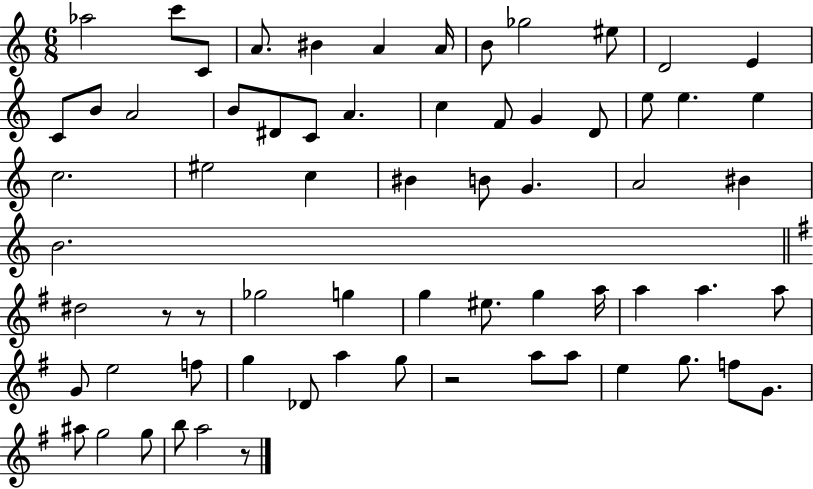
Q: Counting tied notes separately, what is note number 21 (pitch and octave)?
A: F4